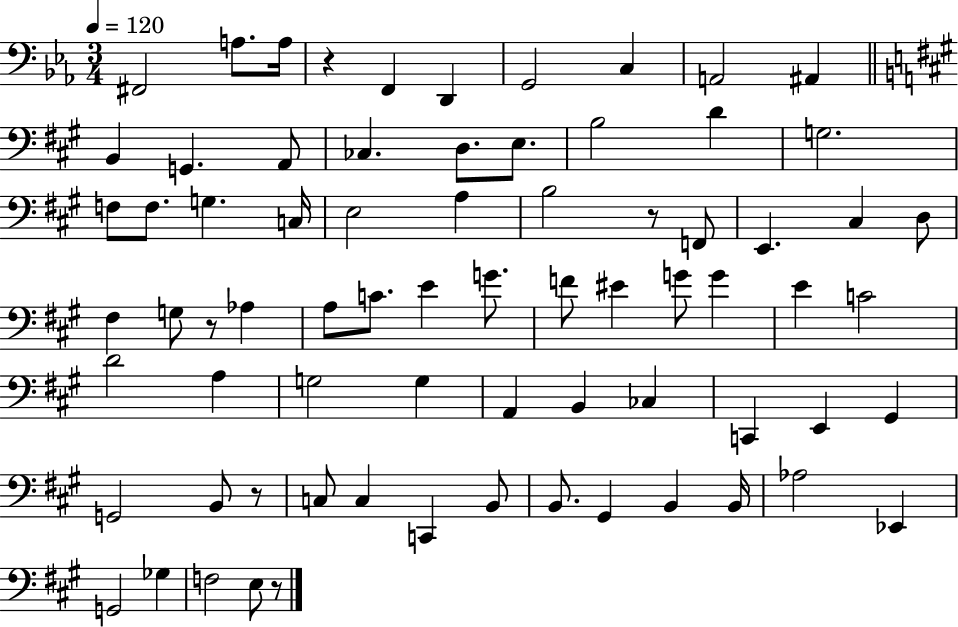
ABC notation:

X:1
T:
M:3/4
L:1/8
Q:1/4=120
K:Eb clef=bass
^F,,4 =A,3/2 =A,/2 | z2 F,,2 D,,2 | G,,4 C,2 | =A,,4 ^A,,2 ||
K:A clef=bass
B,,2 =G,,3 A,, | _C,3 D,3/2 E,3/2 | B,4 D2 | =G,6 |
=F, =F,3/2 =G,3 =C,/2 | E,4 A,2 | B,4 z =F,, | E,,3 C,2 D, |
F,2 =G, z _A,2 | A, =C3/2 E2 =G3/2 | =F ^E2 =G =G2 | E2 =C4 |
D4 A,2 | =G,4 =G,2 | A,,2 B,,2 _C,2 | =C,,2 E,,2 G,,2 |
=G,,4 B,, z | =C, =C,2 =C,,2 B,, | B,,3/2 G,,2 B,,2 B,,/2 | _A,4 _E,,2 |
=G,,4 _G,2 | =F,4 E, z |]